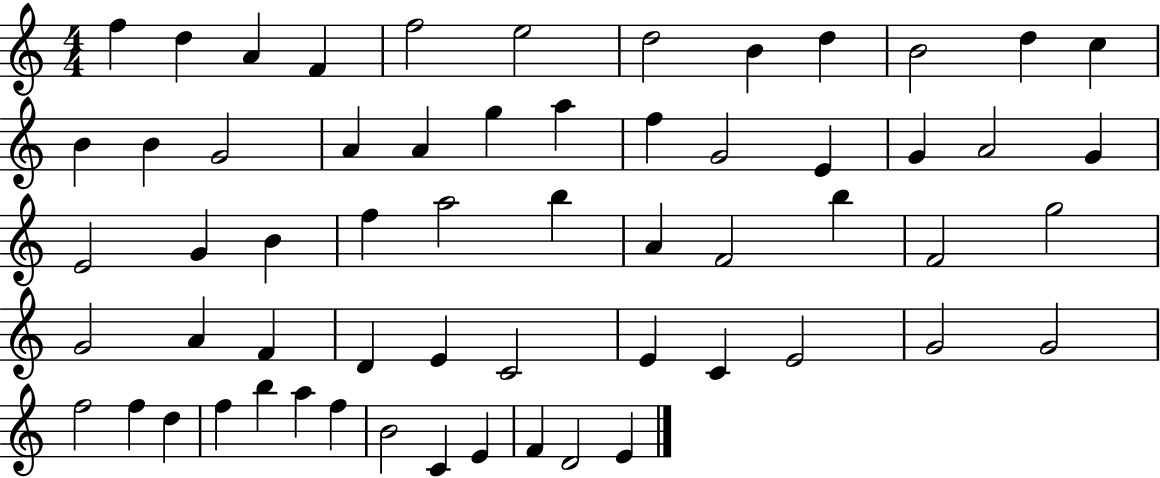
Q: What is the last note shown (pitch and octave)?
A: E4